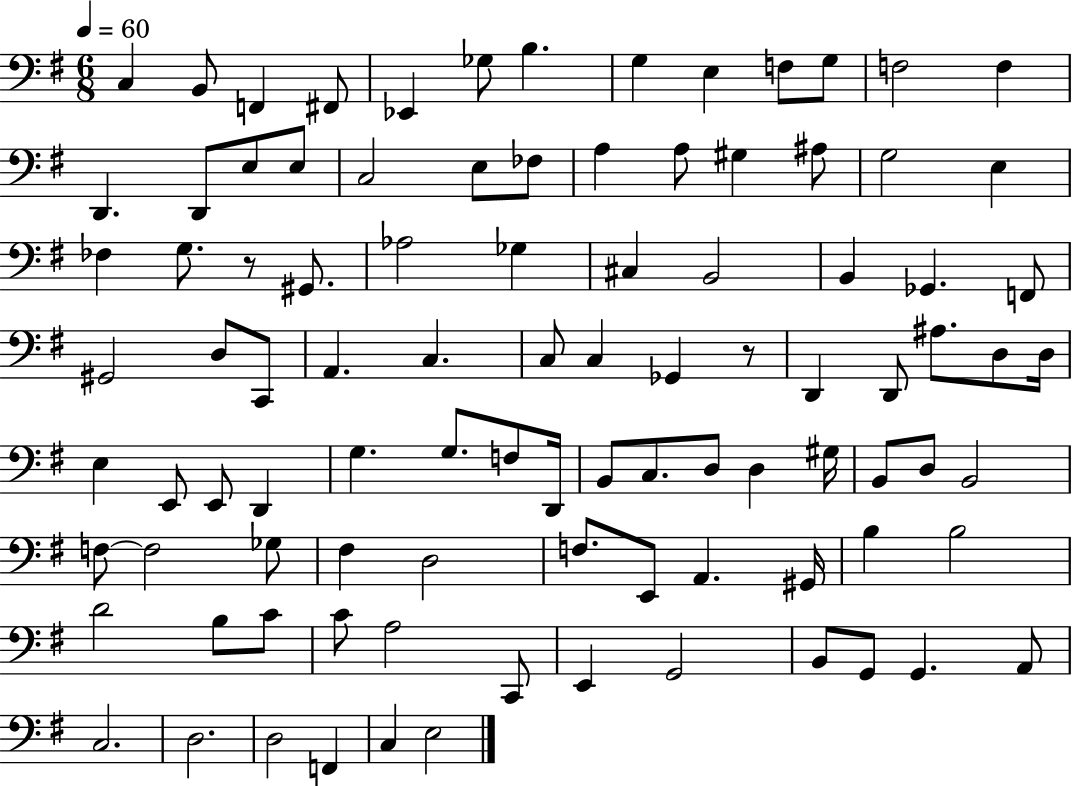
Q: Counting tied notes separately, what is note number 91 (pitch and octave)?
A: D3